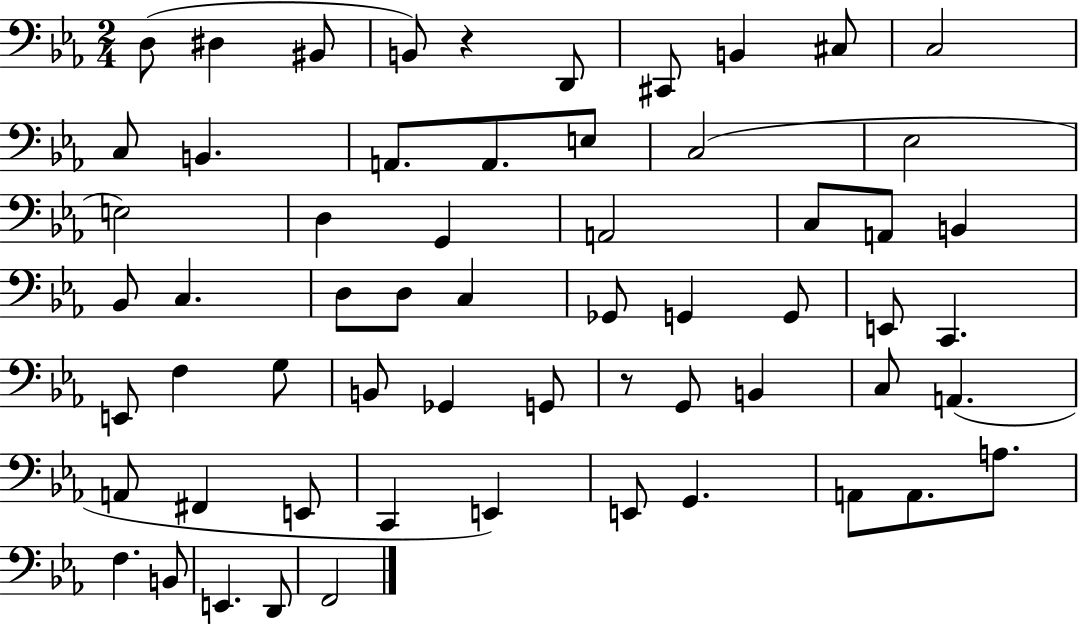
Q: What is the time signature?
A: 2/4